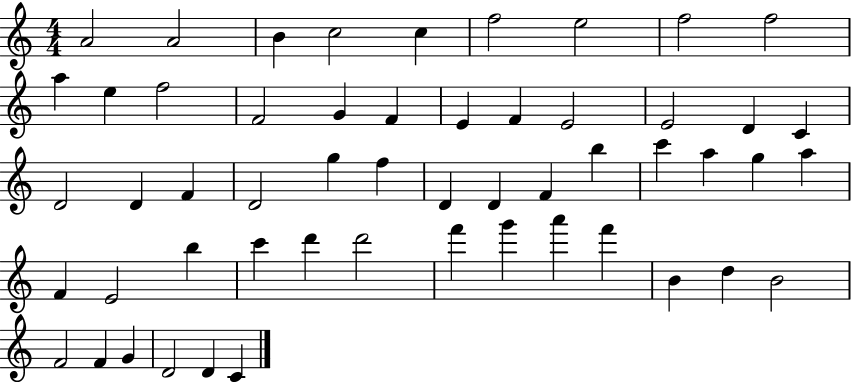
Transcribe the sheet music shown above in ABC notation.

X:1
T:
M:4/4
L:1/8
K:C
A4 A4 | B2 c4 c2 | f4 e4 | f4 f4 |
a2 e2 f4 | F4 G2 F2 | E2 F2 E4 | E4 D2 C2 |
D4 D2 F2 | D4 g2 f2 | D2 D2 F2 b2 | c'2 a2 g2 a2 |
F2 E4 b2 | c'2 d'2 d'4 | f'2 g'2 a'2 f'2 | B2 d2 B4 |
F4 F2 G2 | D4 D2 C2 |]